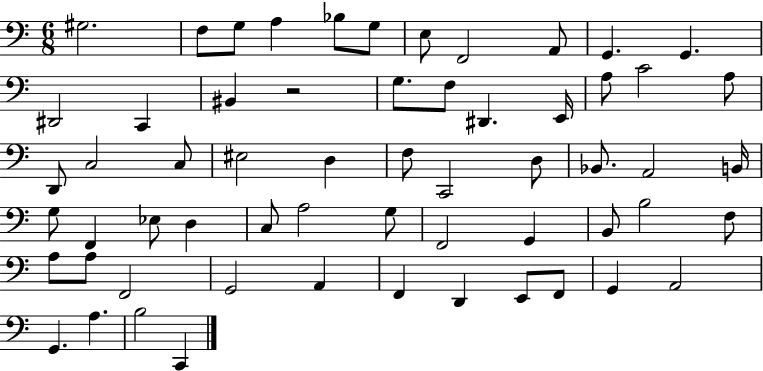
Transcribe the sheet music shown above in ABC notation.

X:1
T:
M:6/8
L:1/8
K:C clef=bass
^G,6 | F, G, A,2 _B, G, | E, F,,4 A,, | G,,3 G,,3 |
^D,,4 C,,2 | ^B,,2 z4 | G,3/2 F, ^D,,3 E,,/2 | A, C4 A, |
D,, C,4 C, | ^E,4 D,2 | F, C,,4 D, | _B,,3/2 A,,4 =B,,/2 |
G, F,,2 _E, D,2 | C, A,4 G, | F,,4 G,,2 | B,, B,4 F, |
A, A, F,,4 | G,,4 A,,2 | F,,2 D,,2 E,, F,, | G,,2 A,,4 |
G,,3 A,3 | B,4 C,,2 |]